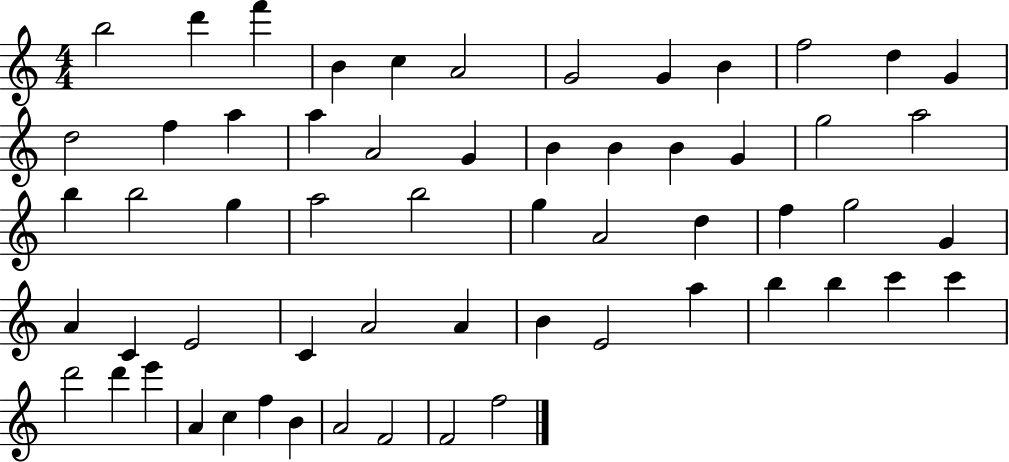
B5/h D6/q F6/q B4/q C5/q A4/h G4/h G4/q B4/q F5/h D5/q G4/q D5/h F5/q A5/q A5/q A4/h G4/q B4/q B4/q B4/q G4/q G5/h A5/h B5/q B5/h G5/q A5/h B5/h G5/q A4/h D5/q F5/q G5/h G4/q A4/q C4/q E4/h C4/q A4/h A4/q B4/q E4/h A5/q B5/q B5/q C6/q C6/q D6/h D6/q E6/q A4/q C5/q F5/q B4/q A4/h F4/h F4/h F5/h